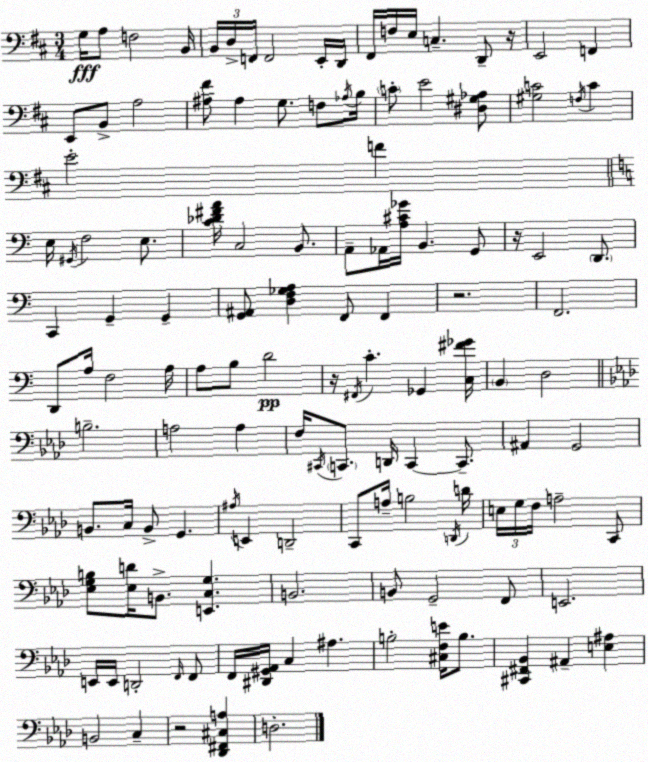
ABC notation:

X:1
T:
M:3/4
L:1/8
K:D clef=bass
!fff!G,/2 A, =F,4 B,,/2 | (3B,,/2 !accent!D,/2 =F,,/2 =F,,4 .E,,/2 D,,/2 | F,,/2 =F,/2 E,/2 !tenuto!=C,3 !tenuto!D,, z/2 | E,,4 =F,,2 |
E,, !accent!B,, A,4 | [^A,F] ^A,2 G,3/2 =F, {/_A,/2} B,/2 | .=C E4 [^D,^G,_A,] | [^G,=C]4 {/=F,/2} =C2 |
.E4 =F2 ||
K:C clef=bass
E,/2 {/^G,,/2} F,4 E,3/2 | [C_D^FA]/2 C,4 B,,3/2 | !tenuto!A,, _A,,/2 [=A,^C_G]/2 B,,3 =G,, | z/2 E,,4 D,,3/2 |
C,,2 !tenuto!G,,2 !tenuto!G,,2 | [G,,^A,,] [D,F,_G,=A,]2 F,, F,,2 | z6 | F,,6 |
D,, A,/2 F,4 A,/2 | A, B, !pp!D4 | z/2 {/^F,,/2} .C3 _G,,2 [C,^F_G]/2 | B,,2 D,4 ||
K:Fm clef=bass
!tenuto!=B,6 | =A,4 =A,2 | F,/2 {/^C,,/2} =C,,3/2 =D,,/2 =C,,2- !tenuto!=C,,3/2 | ^A,,2 G,,4 |
=B,,3/2 C,/2 !accent!=B,, G,,3 | {/^A,/2} =E,,2 !tenuto!=D,,4 | C,, !tenuto!=A,/2 =B,4 {/=D,,/2} =D/2 | (3=E,/2 G,/2 F,/2 !tenuto!=A,4 C,, |
[E,G,=B,] [E,=D]/2 !accent!=B,,3/2 [=E,,C,G,]3 | =B,,6 | =B,, !tenuto!G,,4 F,, | =E,,6 |
=E,,/2 =E,,/2 .=D,,4 {F,,/2} F,, | F,,/2 [^D,,^G,,A,,]/2 C,2 ^A,3 | .=B,4 [^C,F,=E]/2 =B,3/2 | [^C,,^F,,B,,]2 !tenuto!^A,,2 [=E,^A,]2 |
=B,,4 !tenuto!C,2 | z4 [D,,^F,,^C,=A,]2 | .=D,6 |]